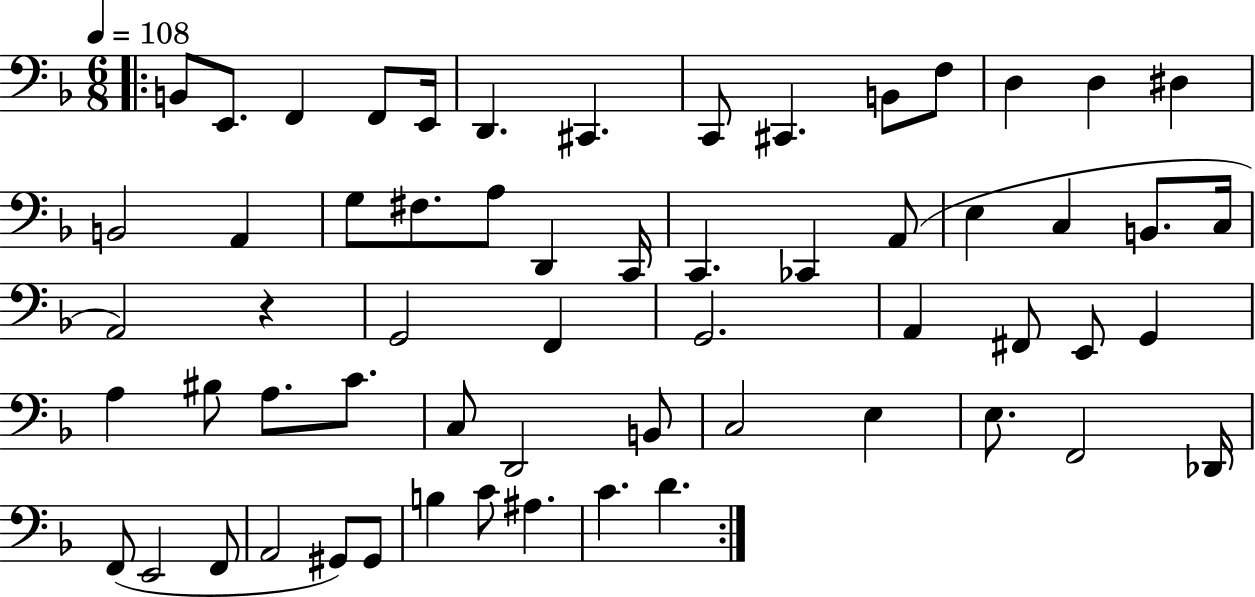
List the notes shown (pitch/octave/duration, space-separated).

B2/e E2/e. F2/q F2/e E2/s D2/q. C#2/q. C2/e C#2/q. B2/e F3/e D3/q D3/q D#3/q B2/h A2/q G3/e F#3/e. A3/e D2/q C2/s C2/q. Cb2/q A2/e E3/q C3/q B2/e. C3/s A2/h R/q G2/h F2/q G2/h. A2/q F#2/e E2/e G2/q A3/q B#3/e A3/e. C4/e. C3/e D2/h B2/e C3/h E3/q E3/e. F2/h Db2/s F2/e E2/h F2/e A2/h G#2/e G#2/e B3/q C4/e A#3/q. C4/q. D4/q.